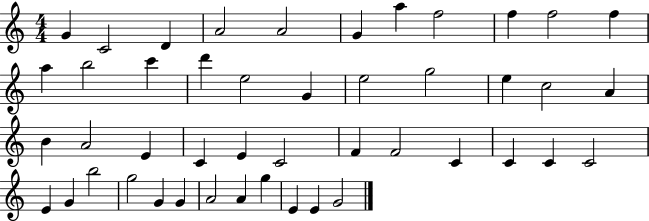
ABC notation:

X:1
T:
M:4/4
L:1/8
K:C
G2 C4 D2 | A4 A4 | G2 a2 f4 | f2 f4 f2 |
a2 b4 c'2 | d'2 e4 G2 | e4 g4 | e2 c4 A2 |
B2 A4 E2 | C2 E2 C4 | F2 F4 C2 | C2 C2 C4 |
E2 G2 b4 | g4 G2 G2 | A4 A2 g2 | E2 E2 G4 |]